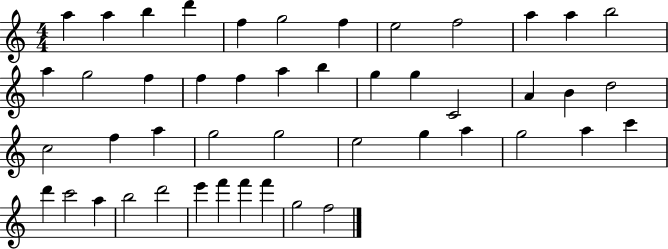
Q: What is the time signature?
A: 4/4